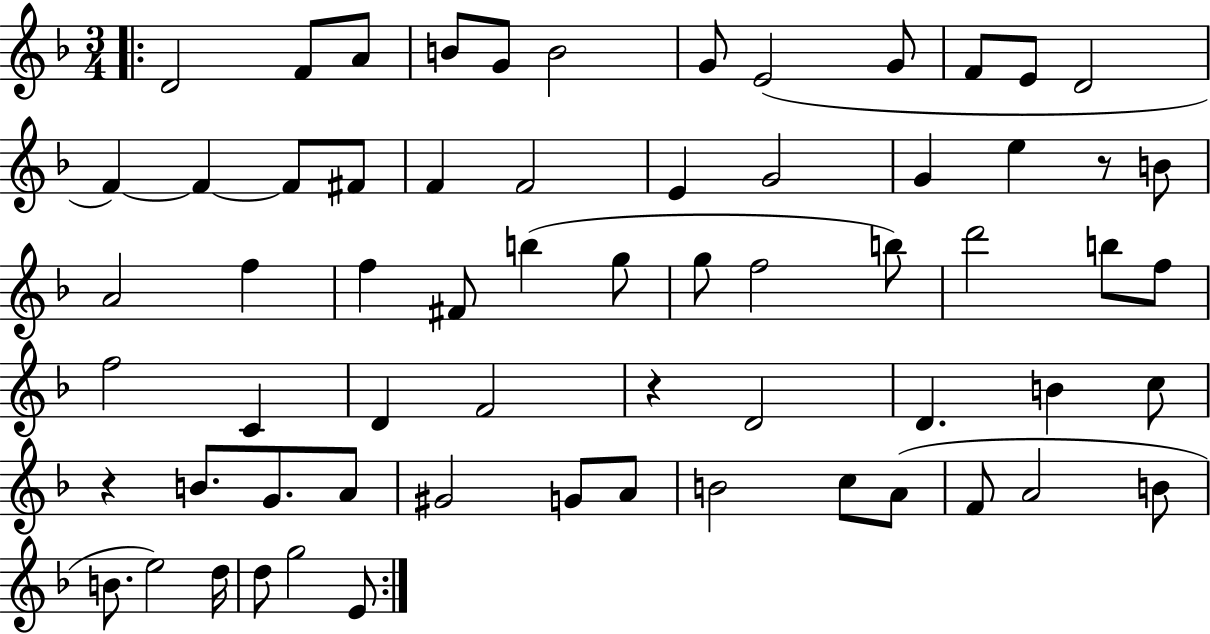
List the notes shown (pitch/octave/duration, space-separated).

D4/h F4/e A4/e B4/e G4/e B4/h G4/e E4/h G4/e F4/e E4/e D4/h F4/q F4/q F4/e F#4/e F4/q F4/h E4/q G4/h G4/q E5/q R/e B4/e A4/h F5/q F5/q F#4/e B5/q G5/e G5/e F5/h B5/e D6/h B5/e F5/e F5/h C4/q D4/q F4/h R/q D4/h D4/q. B4/q C5/e R/q B4/e. G4/e. A4/e G#4/h G4/e A4/e B4/h C5/e A4/e F4/e A4/h B4/e B4/e. E5/h D5/s D5/e G5/h E4/e